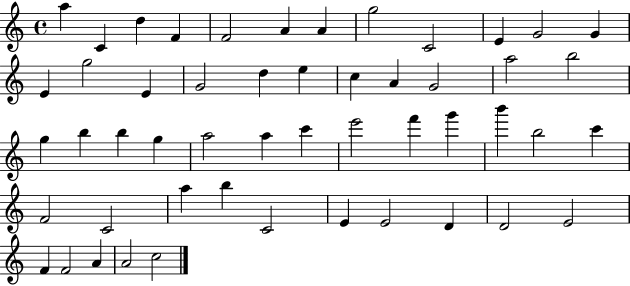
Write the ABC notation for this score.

X:1
T:
M:C
L:1/8
K:C
a2 C2 d2 F2 | F4 A2 A2 | g4 C4 | E2 G4 G2 |
E2 g4 E2 | G4 d2 e2 | c2 A2 G4 | a4 b4 |
g2 b2 b2 g2 | a4 a2 c'2 | e'4 f'2 g'2 | b'2 b4 c'2 |
F4 C4 | a2 b2 C4 | E2 E4 D2 | D4 E4 |
F2 F4 A2 | A4 c4 |]